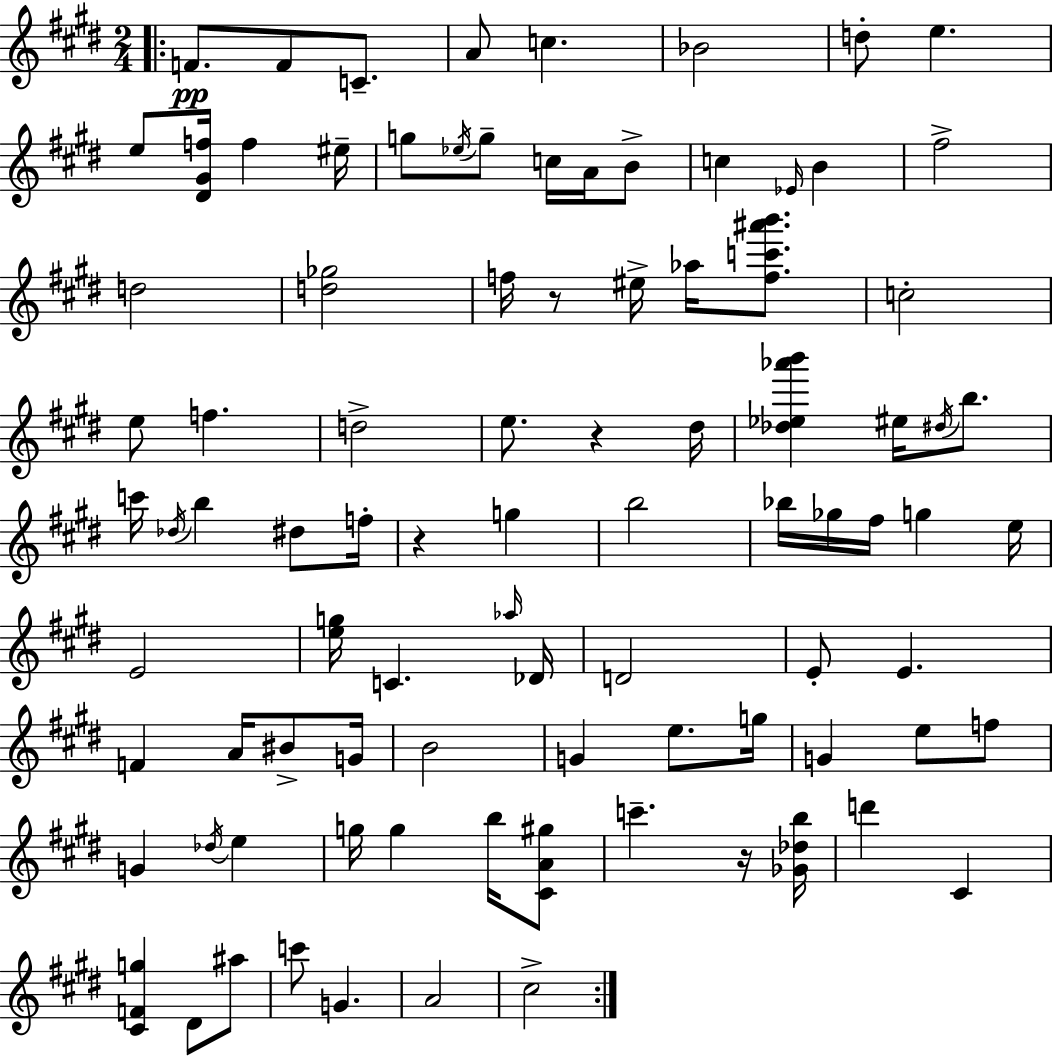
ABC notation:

X:1
T:
M:2/4
L:1/8
K:E
|: !pp!=F3/2 =F !tenuto!=C3/2 | A =c3 | _B4 | .=d e3 |
e [DG=f]/2 =f2 !tenuto!^e/2 | =g {/_e/2} !tenuto!=g =c/2 A/2 !accent!B | =c2 {_E/2} B2 | !accent!f4 |
=d4 | [=d_g]4 | =f/2 z !accent!^e/2 _a/2 [=f=c'^a'b']3/2 | .=c4 |
e =f3 | !accent!=d4 | e3/2 z2 d/2 | [_d_e_a'b']2 ^e/2 {/^d/2} b3/2 |
=c'/2 {/_d/2} b2 ^d .=f/2 | z2 =g2 | b4 | _b/2 _g/2 f/2 =g2 e/2 |
E4 | [e=g]/2 =C3 {_a/2} _D/2 | =D4 | .E E3 |
=F2 A/2 !accent!^B =G/2 | B4 | =G2 e3/2 =g/2 | =G2 e =f |
=G2 {/_d/2} e2 | =g/2 =g2 b/2 [CA^g] | !tenuto!=c'3 z/2 [_G_db]/2 | =d'2 C2 |
[C=F=g]2 D ^a | =c' =G3 | A4 | !accent!c4 :|